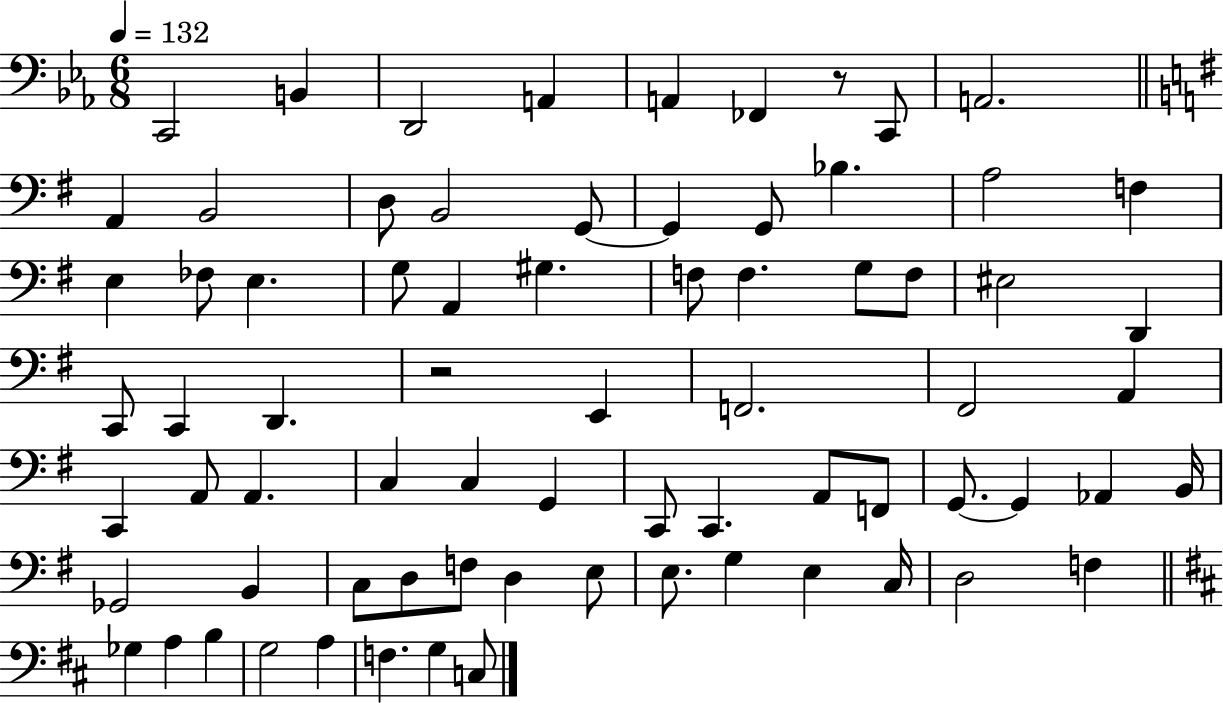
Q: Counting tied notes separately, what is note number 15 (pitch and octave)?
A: G2